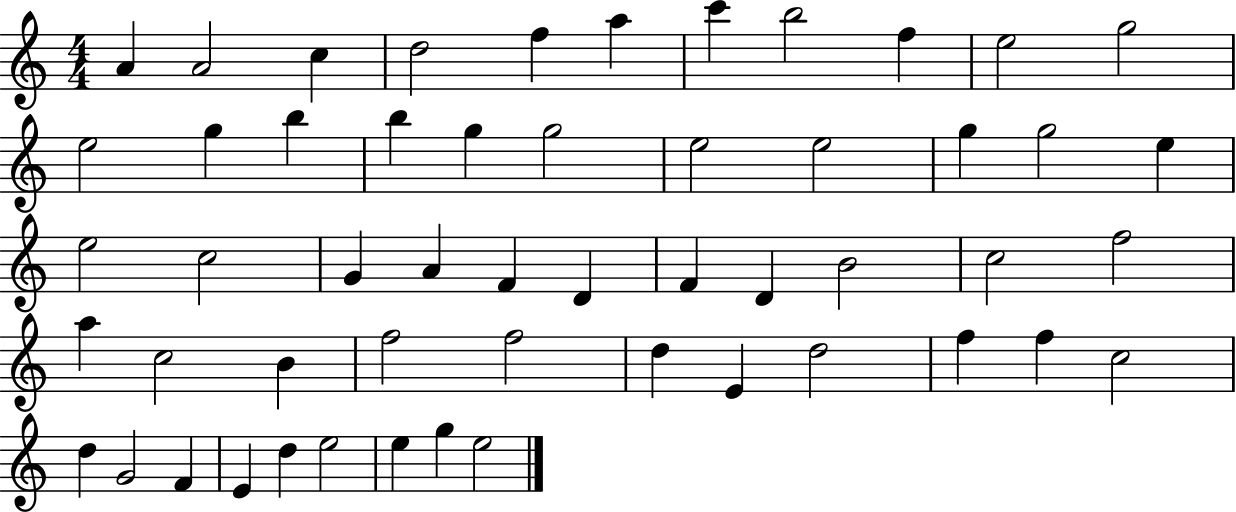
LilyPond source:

{
  \clef treble
  \numericTimeSignature
  \time 4/4
  \key c \major
  a'4 a'2 c''4 | d''2 f''4 a''4 | c'''4 b''2 f''4 | e''2 g''2 | \break e''2 g''4 b''4 | b''4 g''4 g''2 | e''2 e''2 | g''4 g''2 e''4 | \break e''2 c''2 | g'4 a'4 f'4 d'4 | f'4 d'4 b'2 | c''2 f''2 | \break a''4 c''2 b'4 | f''2 f''2 | d''4 e'4 d''2 | f''4 f''4 c''2 | \break d''4 g'2 f'4 | e'4 d''4 e''2 | e''4 g''4 e''2 | \bar "|."
}